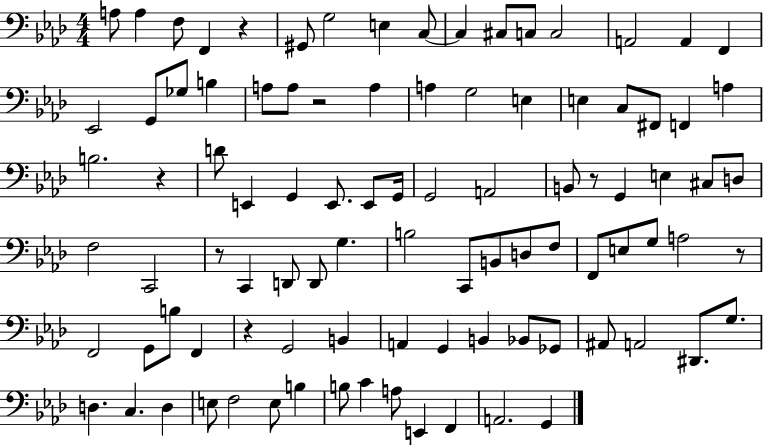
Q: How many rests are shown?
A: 7